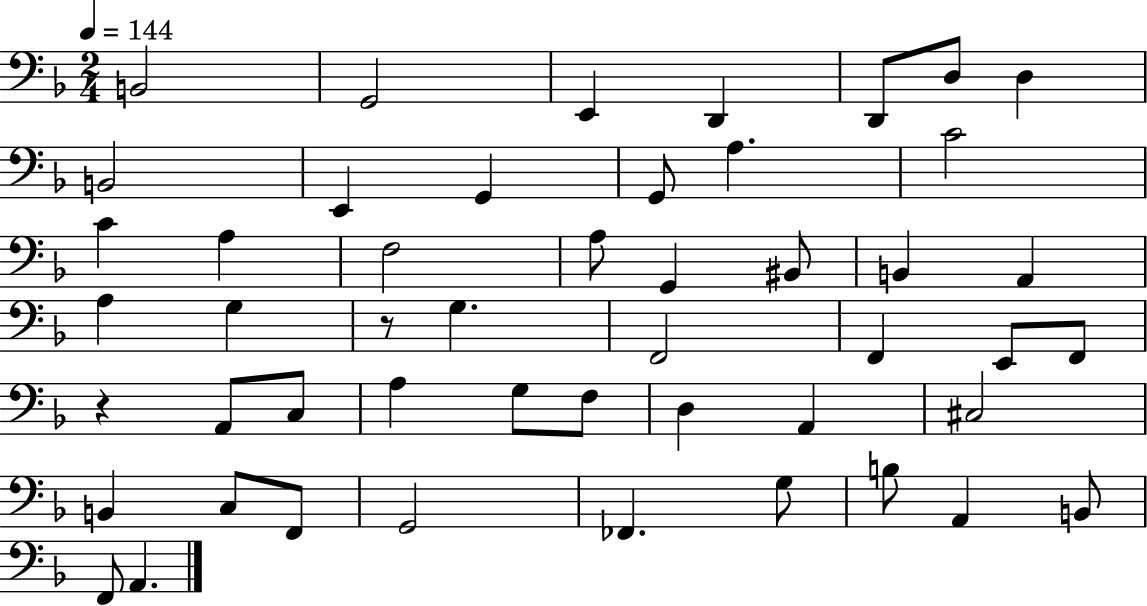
{
  \clef bass
  \numericTimeSignature
  \time 2/4
  \key f \major
  \tempo 4 = 144
  b,2 | g,2 | e,4 d,4 | d,8 d8 d4 | \break b,2 | e,4 g,4 | g,8 a4. | c'2 | \break c'4 a4 | f2 | a8 g,4 bis,8 | b,4 a,4 | \break a4 g4 | r8 g4. | f,2 | f,4 e,8 f,8 | \break r4 a,8 c8 | a4 g8 f8 | d4 a,4 | cis2 | \break b,4 c8 f,8 | g,2 | fes,4. g8 | b8 a,4 b,8 | \break f,8 a,4. | \bar "|."
}